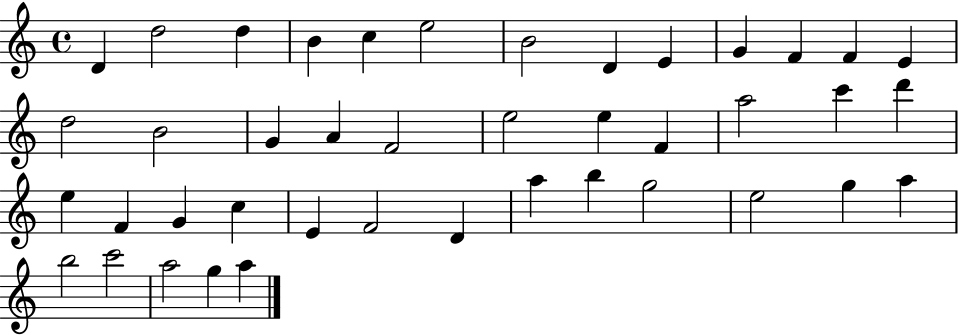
D4/q D5/h D5/q B4/q C5/q E5/h B4/h D4/q E4/q G4/q F4/q F4/q E4/q D5/h B4/h G4/q A4/q F4/h E5/h E5/q F4/q A5/h C6/q D6/q E5/q F4/q G4/q C5/q E4/q F4/h D4/q A5/q B5/q G5/h E5/h G5/q A5/q B5/h C6/h A5/h G5/q A5/q